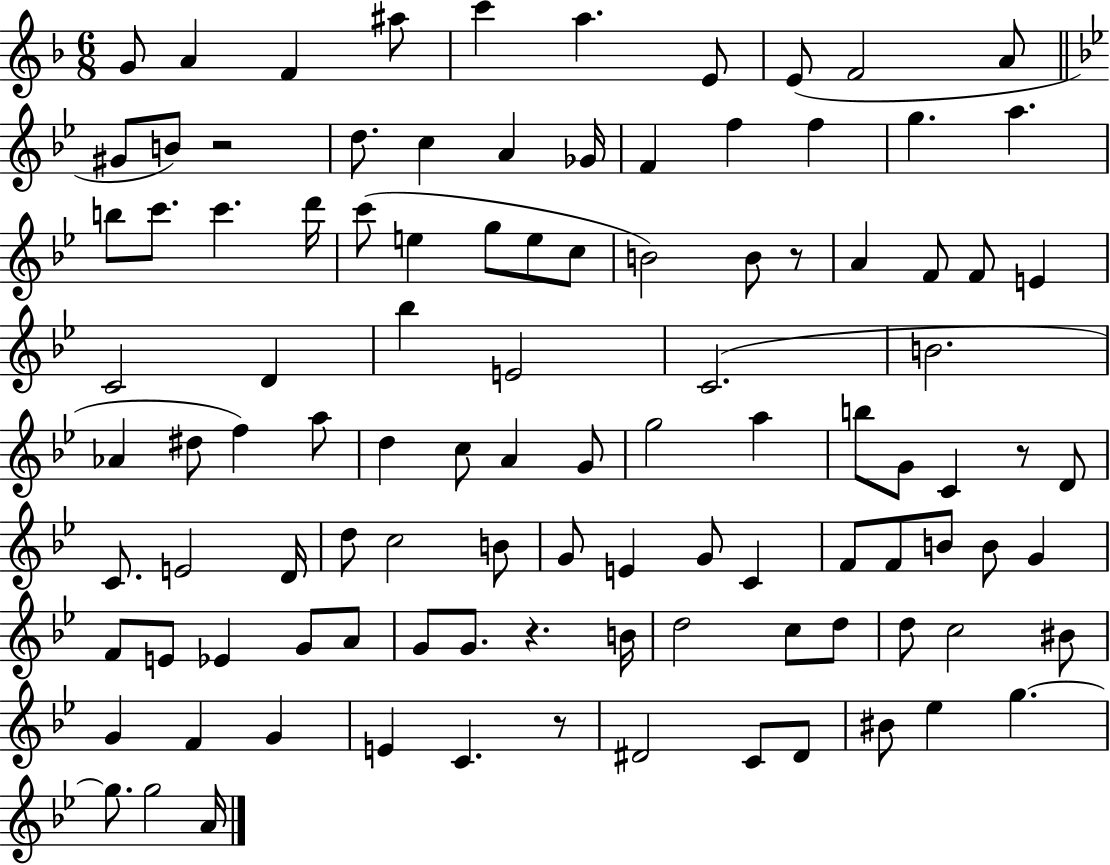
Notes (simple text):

G4/e A4/q F4/q A#5/e C6/q A5/q. E4/e E4/e F4/h A4/e G#4/e B4/e R/h D5/e. C5/q A4/q Gb4/s F4/q F5/q F5/q G5/q. A5/q. B5/e C6/e. C6/q. D6/s C6/e E5/q G5/e E5/e C5/e B4/h B4/e R/e A4/q F4/e F4/e E4/q C4/h D4/q Bb5/q E4/h C4/h. B4/h. Ab4/q D#5/e F5/q A5/e D5/q C5/e A4/q G4/e G5/h A5/q B5/e G4/e C4/q R/e D4/e C4/e. E4/h D4/s D5/e C5/h B4/e G4/e E4/q G4/e C4/q F4/e F4/e B4/e B4/e G4/q F4/e E4/e Eb4/q G4/e A4/e G4/e G4/e. R/q. B4/s D5/h C5/e D5/e D5/e C5/h B#4/e G4/q F4/q G4/q E4/q C4/q. R/e D#4/h C4/e D#4/e B#4/e Eb5/q G5/q. G5/e. G5/h A4/s